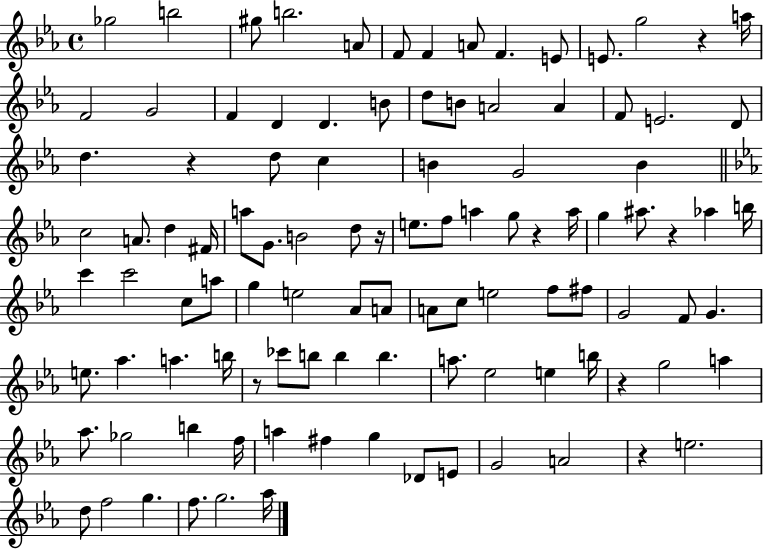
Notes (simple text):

Gb5/h B5/h G#5/e B5/h. A4/e F4/e F4/q A4/e F4/q. E4/e E4/e. G5/h R/q A5/s F4/h G4/h F4/q D4/q D4/q. B4/e D5/e B4/e A4/h A4/q F4/e E4/h. D4/e D5/q. R/q D5/e C5/q B4/q G4/h B4/q C5/h A4/e. D5/q F#4/s A5/e G4/e. B4/h D5/e R/s E5/e. F5/e A5/q G5/e R/q A5/s G5/q A#5/e. R/q Ab5/q B5/s C6/q C6/h C5/e A5/e G5/q E5/h Ab4/e A4/e A4/e C5/e E5/h F5/e F#5/e G4/h F4/e G4/q. E5/e. Ab5/q. A5/q. B5/s R/e Cb6/e B5/e B5/q B5/q. A5/e. Eb5/h E5/q B5/s R/q G5/h A5/q Ab5/e. Gb5/h B5/q F5/s A5/q F#5/q G5/q Db4/e E4/e G4/h A4/h R/q E5/h. D5/e F5/h G5/q. F5/e. G5/h. Ab5/s